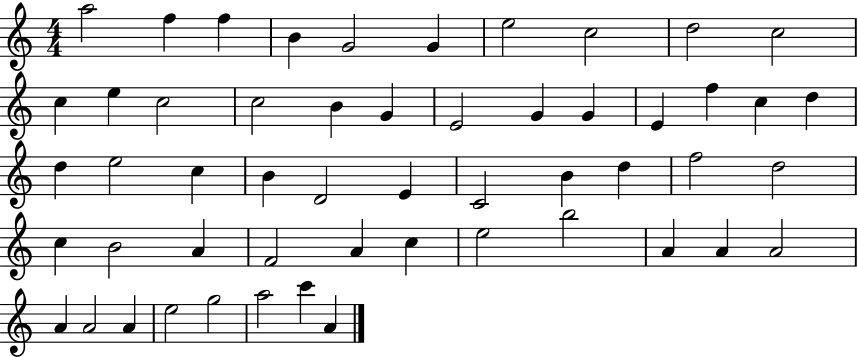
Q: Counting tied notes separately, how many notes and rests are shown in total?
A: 53